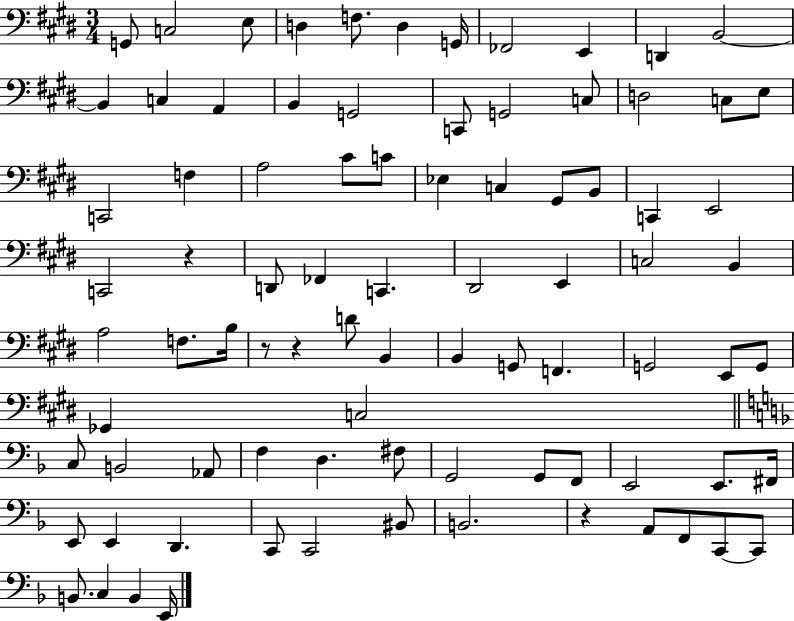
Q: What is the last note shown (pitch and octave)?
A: E2